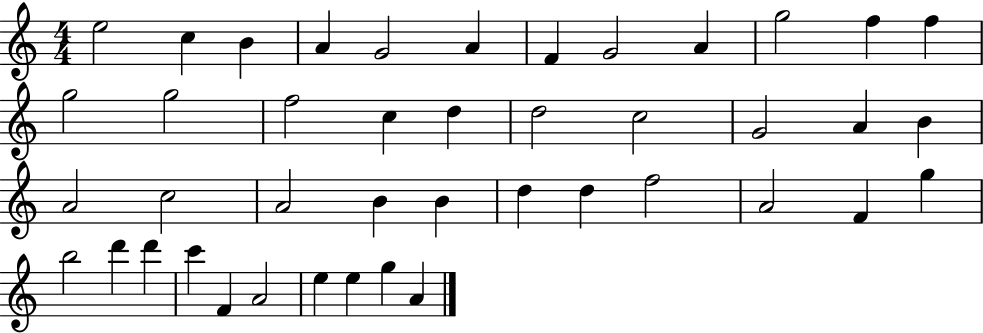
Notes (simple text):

E5/h C5/q B4/q A4/q G4/h A4/q F4/q G4/h A4/q G5/h F5/q F5/q G5/h G5/h F5/h C5/q D5/q D5/h C5/h G4/h A4/q B4/q A4/h C5/h A4/h B4/q B4/q D5/q D5/q F5/h A4/h F4/q G5/q B5/h D6/q D6/q C6/q F4/q A4/h E5/q E5/q G5/q A4/q